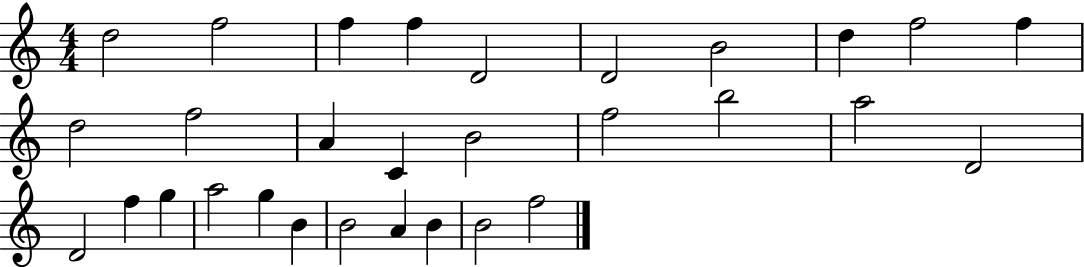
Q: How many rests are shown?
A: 0